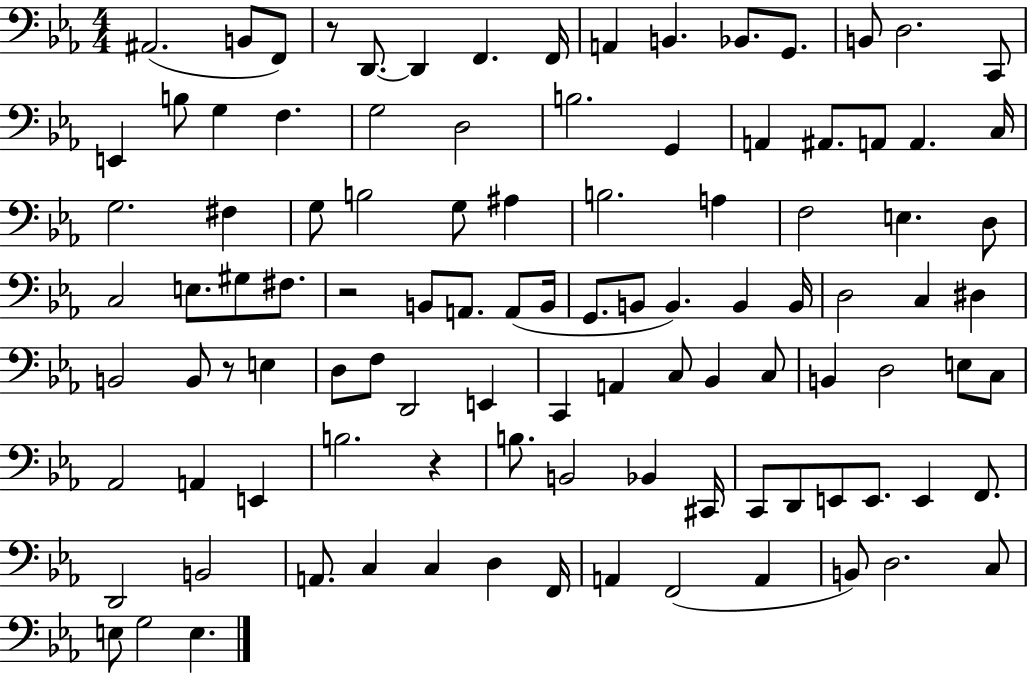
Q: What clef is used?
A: bass